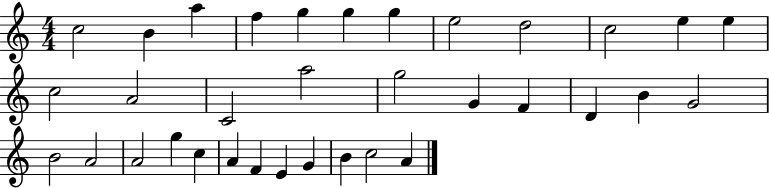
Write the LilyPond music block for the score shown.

{
  \clef treble
  \numericTimeSignature
  \time 4/4
  \key c \major
  c''2 b'4 a''4 | f''4 g''4 g''4 g''4 | e''2 d''2 | c''2 e''4 e''4 | \break c''2 a'2 | c'2 a''2 | g''2 g'4 f'4 | d'4 b'4 g'2 | \break b'2 a'2 | a'2 g''4 c''4 | a'4 f'4 e'4 g'4 | b'4 c''2 a'4 | \break \bar "|."
}